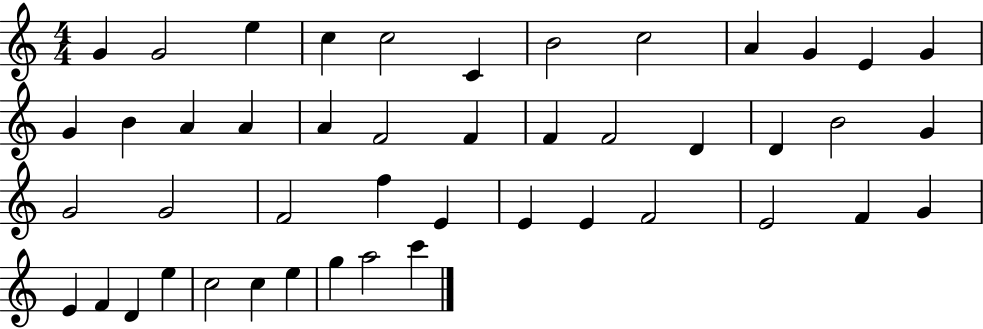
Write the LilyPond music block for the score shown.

{
  \clef treble
  \numericTimeSignature
  \time 4/4
  \key c \major
  g'4 g'2 e''4 | c''4 c''2 c'4 | b'2 c''2 | a'4 g'4 e'4 g'4 | \break g'4 b'4 a'4 a'4 | a'4 f'2 f'4 | f'4 f'2 d'4 | d'4 b'2 g'4 | \break g'2 g'2 | f'2 f''4 e'4 | e'4 e'4 f'2 | e'2 f'4 g'4 | \break e'4 f'4 d'4 e''4 | c''2 c''4 e''4 | g''4 a''2 c'''4 | \bar "|."
}